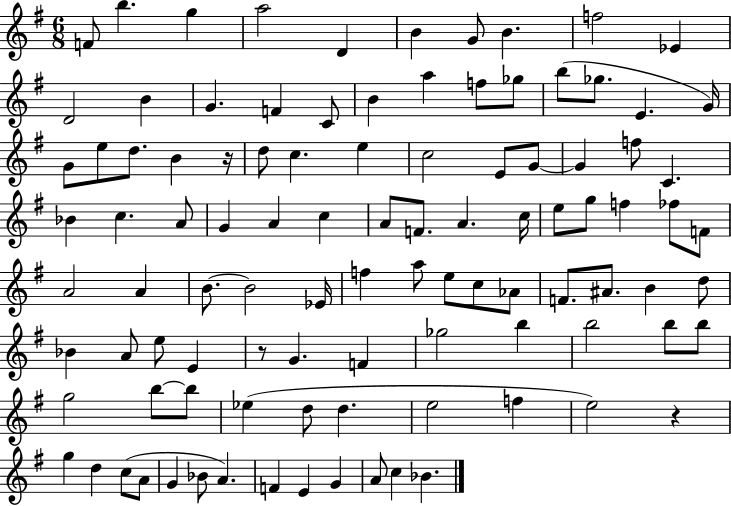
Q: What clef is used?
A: treble